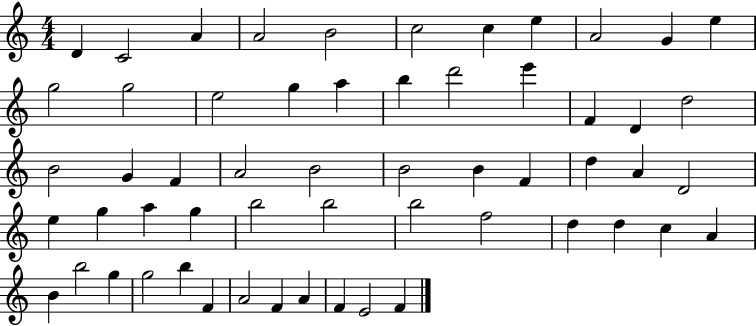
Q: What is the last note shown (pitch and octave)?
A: F4